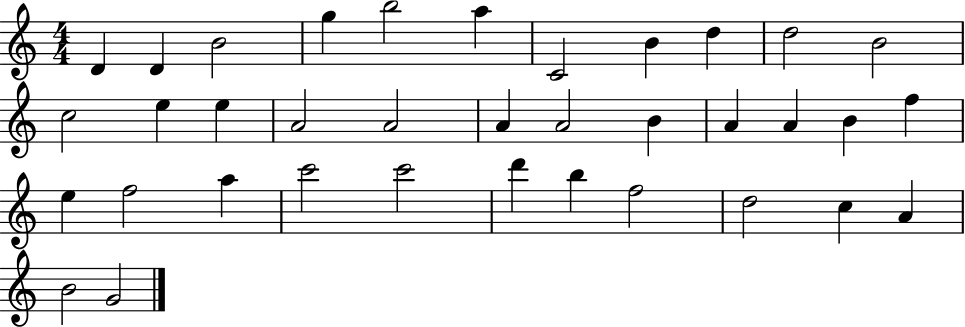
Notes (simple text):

D4/q D4/q B4/h G5/q B5/h A5/q C4/h B4/q D5/q D5/h B4/h C5/h E5/q E5/q A4/h A4/h A4/q A4/h B4/q A4/q A4/q B4/q F5/q E5/q F5/h A5/q C6/h C6/h D6/q B5/q F5/h D5/h C5/q A4/q B4/h G4/h